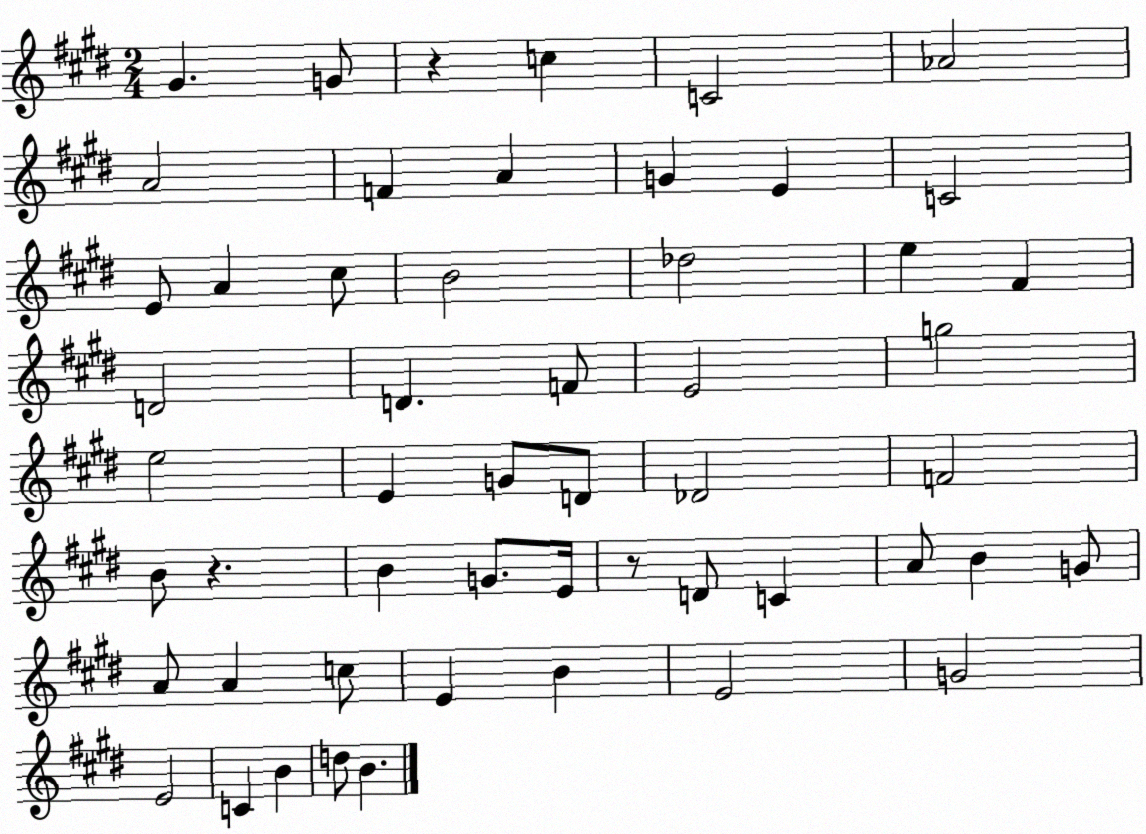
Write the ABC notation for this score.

X:1
T:
M:2/4
L:1/8
K:E
G3 =G | z2 =c2 | =C4 | _A4 |
A4 | =F2 A2 | =G2 E2 | =C4 |
E A2 c | B4 | _d4 | e2 F2 |
=D4 | =D3 =F | E4 | =g4 |
e4 | E2 =G =D | _D4 | =F4 |
B z3 | B2 =G3/2 E/2 | z =D =C2 | A B2 =G |
A A2 =c | E2 B2 | E4 | =G4 |
E4 | =C2 B2 | =d B3 |]